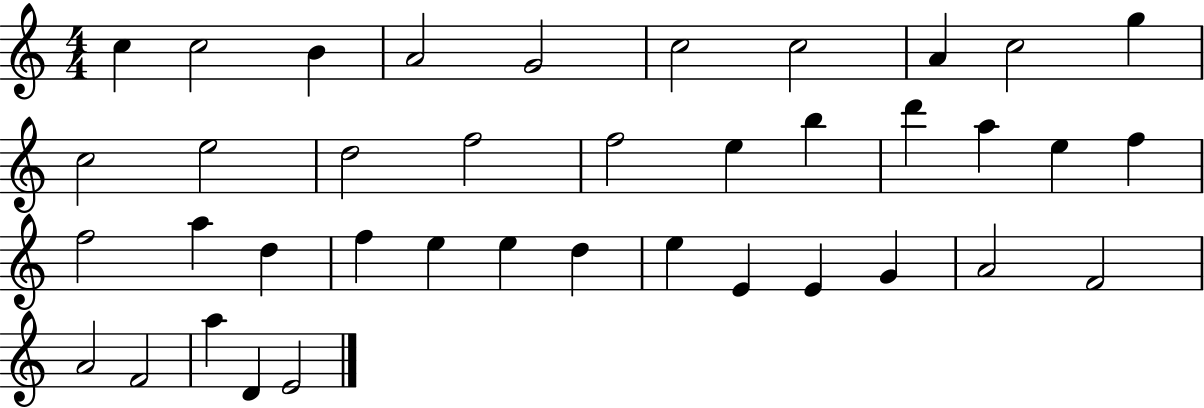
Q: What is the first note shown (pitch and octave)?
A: C5